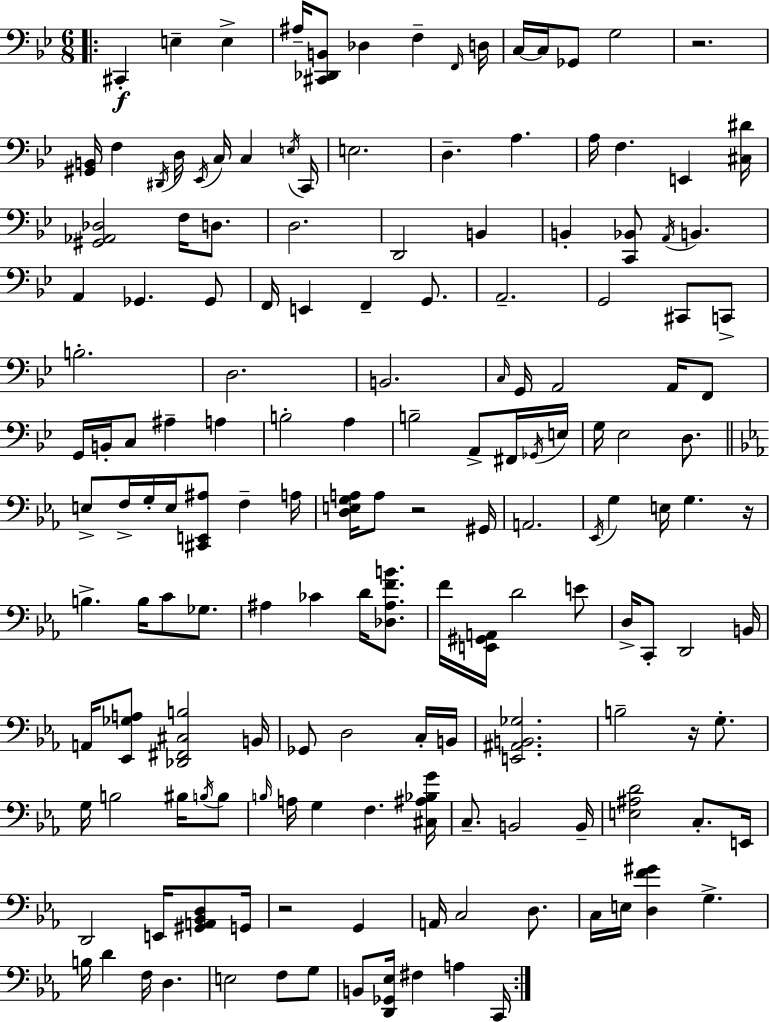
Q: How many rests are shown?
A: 5